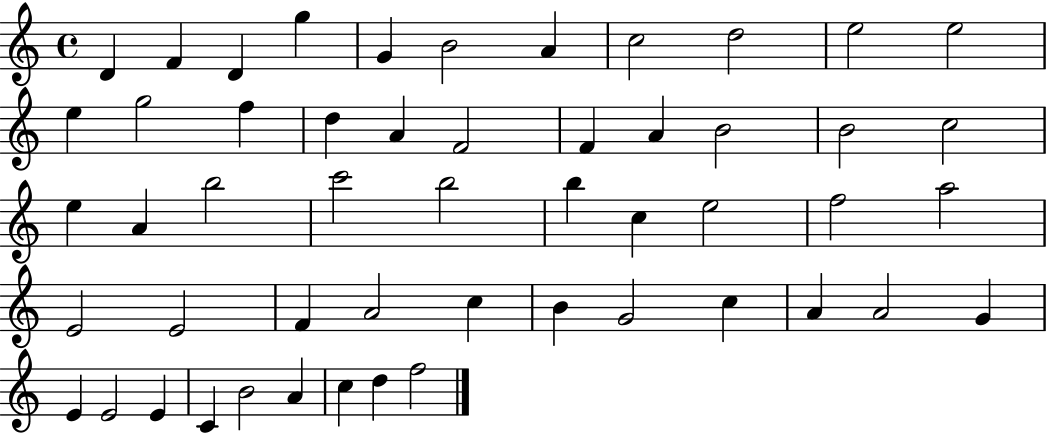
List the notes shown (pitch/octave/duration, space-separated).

D4/q F4/q D4/q G5/q G4/q B4/h A4/q C5/h D5/h E5/h E5/h E5/q G5/h F5/q D5/q A4/q F4/h F4/q A4/q B4/h B4/h C5/h E5/q A4/q B5/h C6/h B5/h B5/q C5/q E5/h F5/h A5/h E4/h E4/h F4/q A4/h C5/q B4/q G4/h C5/q A4/q A4/h G4/q E4/q E4/h E4/q C4/q B4/h A4/q C5/q D5/q F5/h